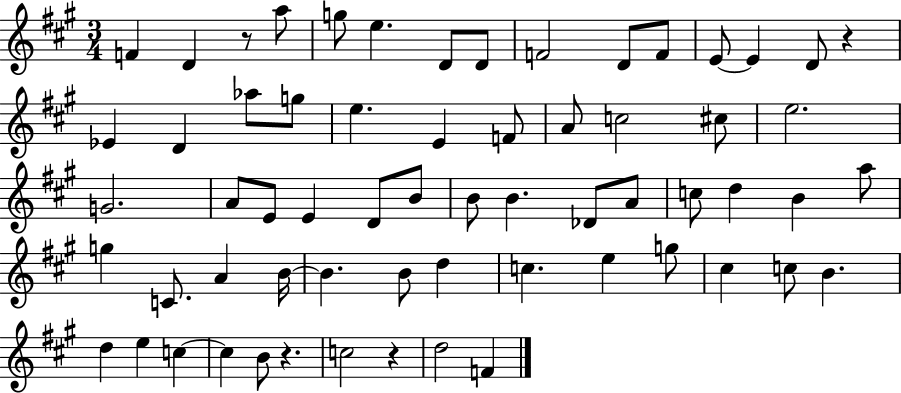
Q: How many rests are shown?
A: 4